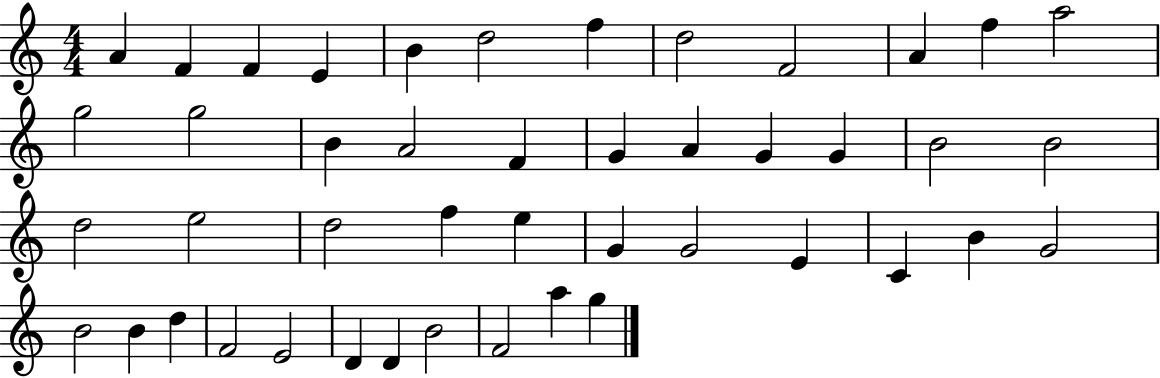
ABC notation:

X:1
T:
M:4/4
L:1/8
K:C
A2 F2 F2 E2 | B2 d4 f2 | d4 F4 | A2 f2 a4 |
g4 g4 | B2 A4 F2 | G2 A2 G2 G2 | B4 B4 |
d4 e4 | d4 f2 e2 | G2 G4 E2 | C2 B2 G4 |
B4 B2 d2 | F4 E4 | D2 D2 B4 | F4 a2 g2 |]